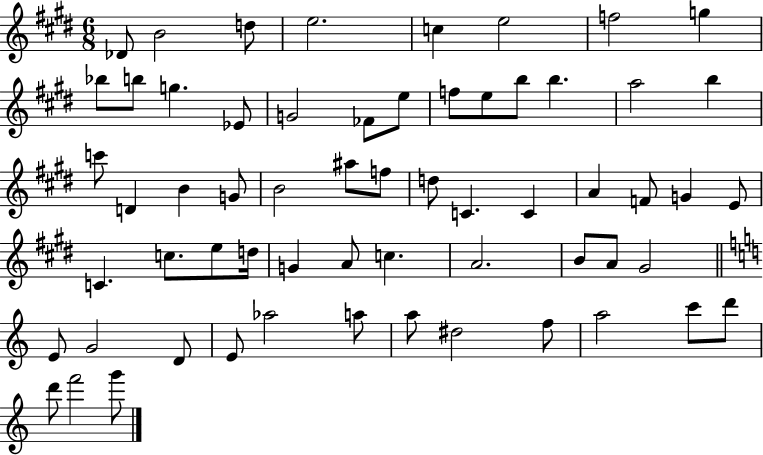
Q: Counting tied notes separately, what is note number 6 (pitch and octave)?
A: E5